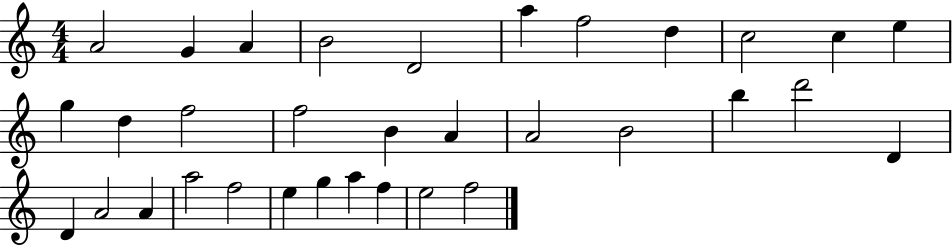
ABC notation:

X:1
T:
M:4/4
L:1/8
K:C
A4 G2 A2 | B4 D4 | a2 f4 d2 | c4 c2 e2 |
g2 d2 f4 | f4 B2 A2 | A4 B4 | b2 d'4 D2 |
D2 A4 A2 | a4 f4 | e2 g2 a2 f2 | e4 f4 |]